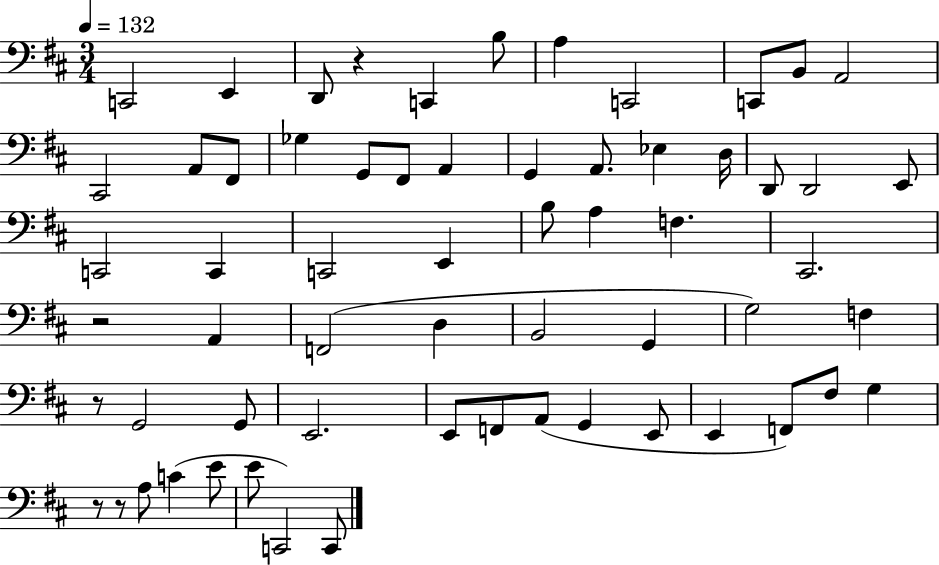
{
  \clef bass
  \numericTimeSignature
  \time 3/4
  \key d \major
  \tempo 4 = 132
  c,2 e,4 | d,8 r4 c,4 b8 | a4 c,2 | c,8 b,8 a,2 | \break cis,2 a,8 fis,8 | ges4 g,8 fis,8 a,4 | g,4 a,8. ees4 d16 | d,8 d,2 e,8 | \break c,2 c,4 | c,2 e,4 | b8 a4 f4. | cis,2. | \break r2 a,4 | f,2( d4 | b,2 g,4 | g2) f4 | \break r8 g,2 g,8 | e,2. | e,8 f,8 a,8( g,4 e,8 | e,4 f,8) fis8 g4 | \break r8 r8 a8 c'4( e'8 | e'8 c,2) c,8 | \bar "|."
}